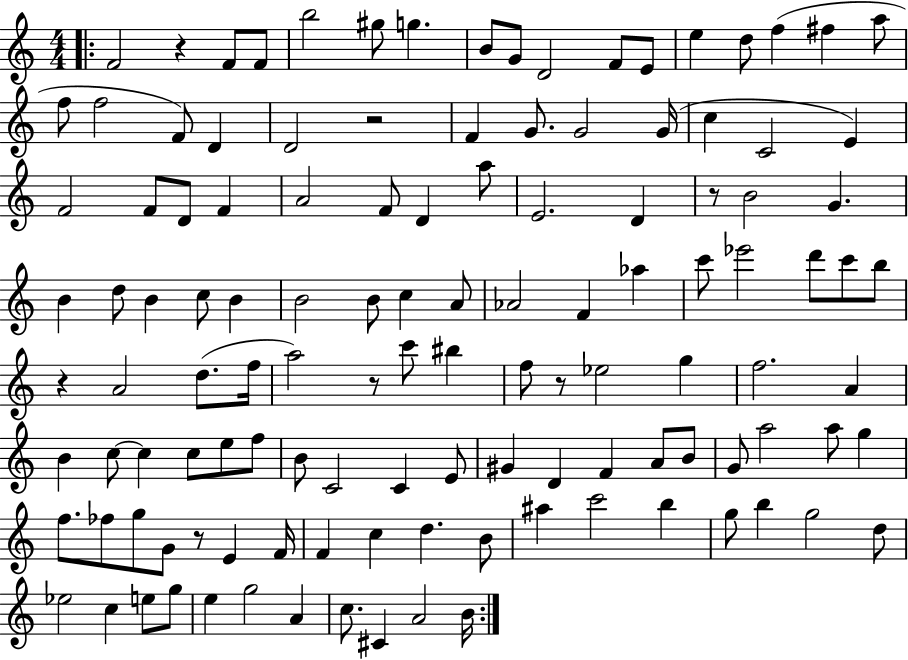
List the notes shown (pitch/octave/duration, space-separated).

F4/h R/q F4/e F4/e B5/h G#5/e G5/q. B4/e G4/e D4/h F4/e E4/e E5/q D5/e F5/q F#5/q A5/e F5/e F5/h F4/e D4/q D4/h R/h F4/q G4/e. G4/h G4/s C5/q C4/h E4/q F4/h F4/e D4/e F4/q A4/h F4/e D4/q A5/e E4/h. D4/q R/e B4/h G4/q. B4/q D5/e B4/q C5/e B4/q B4/h B4/e C5/q A4/e Ab4/h F4/q Ab5/q C6/e Eb6/h D6/e C6/e B5/e R/q A4/h D5/e. F5/s A5/h R/e C6/e B#5/q F5/e R/e Eb5/h G5/q F5/h. A4/q B4/q C5/e C5/q C5/e E5/e F5/e B4/e C4/h C4/q E4/e G#4/q D4/q F4/q A4/e B4/e G4/e A5/h A5/e G5/q F5/e. Fb5/e G5/e G4/e R/e E4/q F4/s F4/q C5/q D5/q. B4/e A#5/q C6/h B5/q G5/e B5/q G5/h D5/e Eb5/h C5/q E5/e G5/e E5/q G5/h A4/q C5/e. C#4/q A4/h B4/s